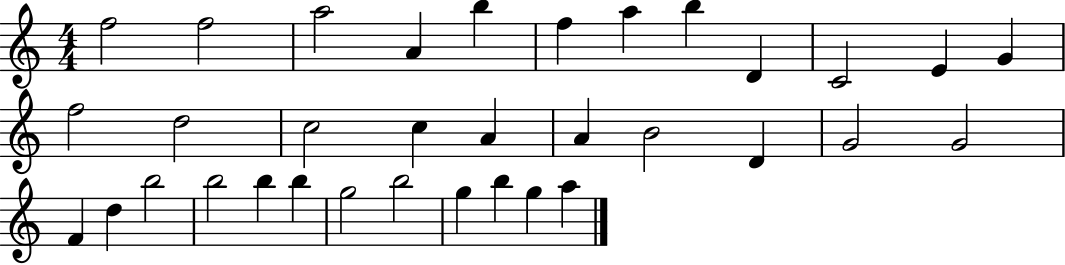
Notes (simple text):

F5/h F5/h A5/h A4/q B5/q F5/q A5/q B5/q D4/q C4/h E4/q G4/q F5/h D5/h C5/h C5/q A4/q A4/q B4/h D4/q G4/h G4/h F4/q D5/q B5/h B5/h B5/q B5/q G5/h B5/h G5/q B5/q G5/q A5/q